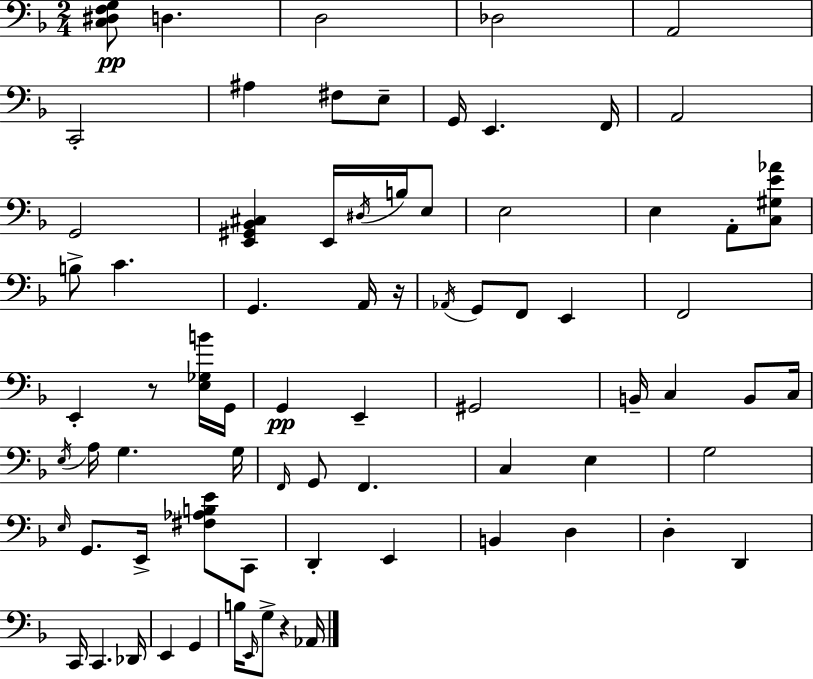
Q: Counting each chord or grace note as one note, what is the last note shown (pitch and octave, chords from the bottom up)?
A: Ab2